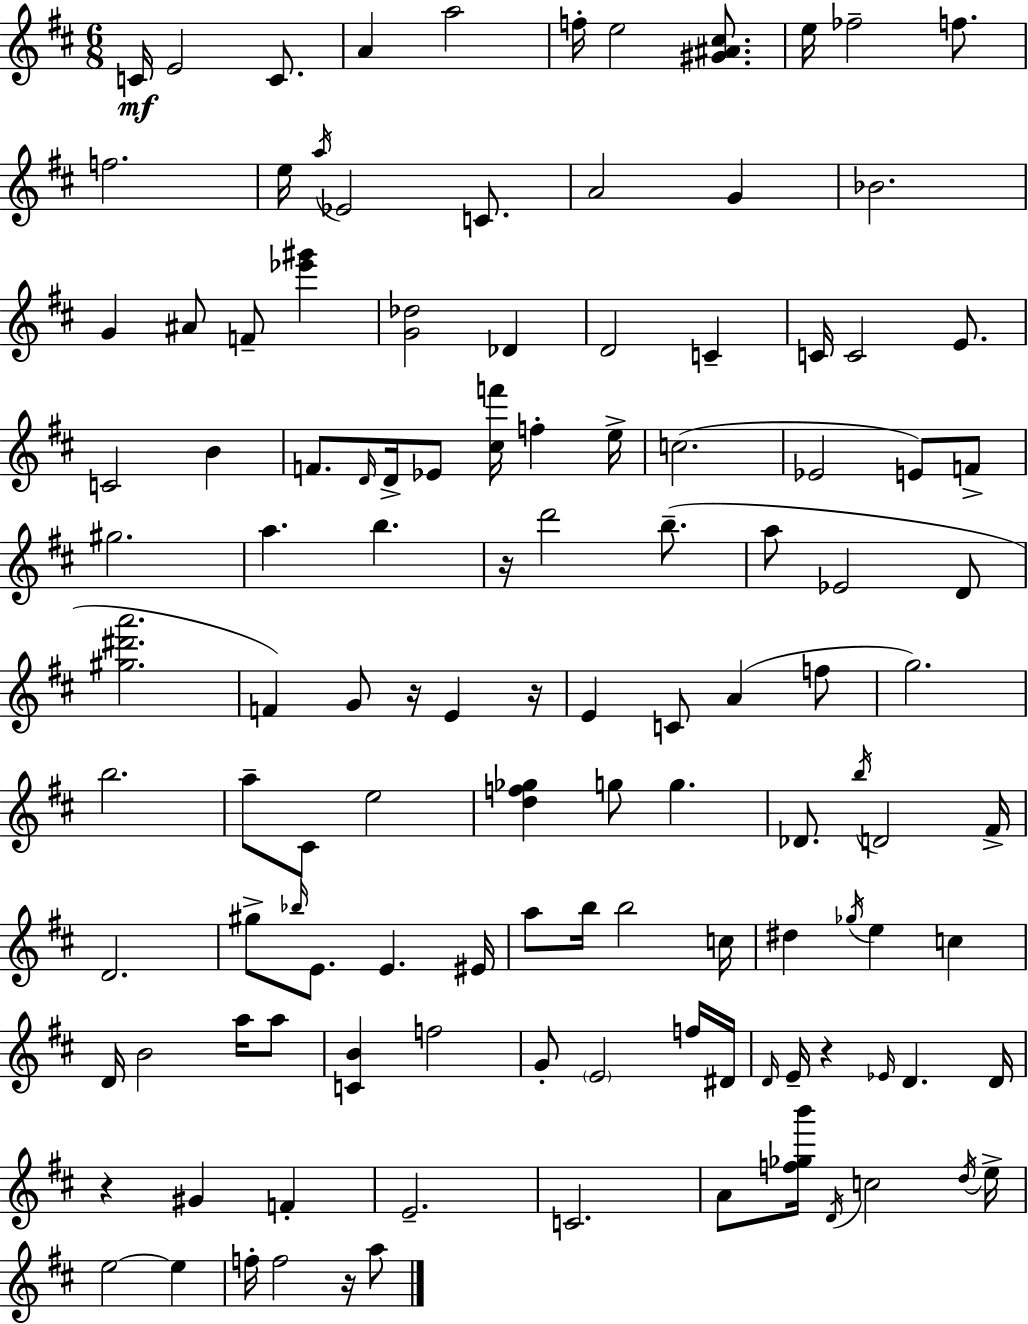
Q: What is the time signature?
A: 6/8